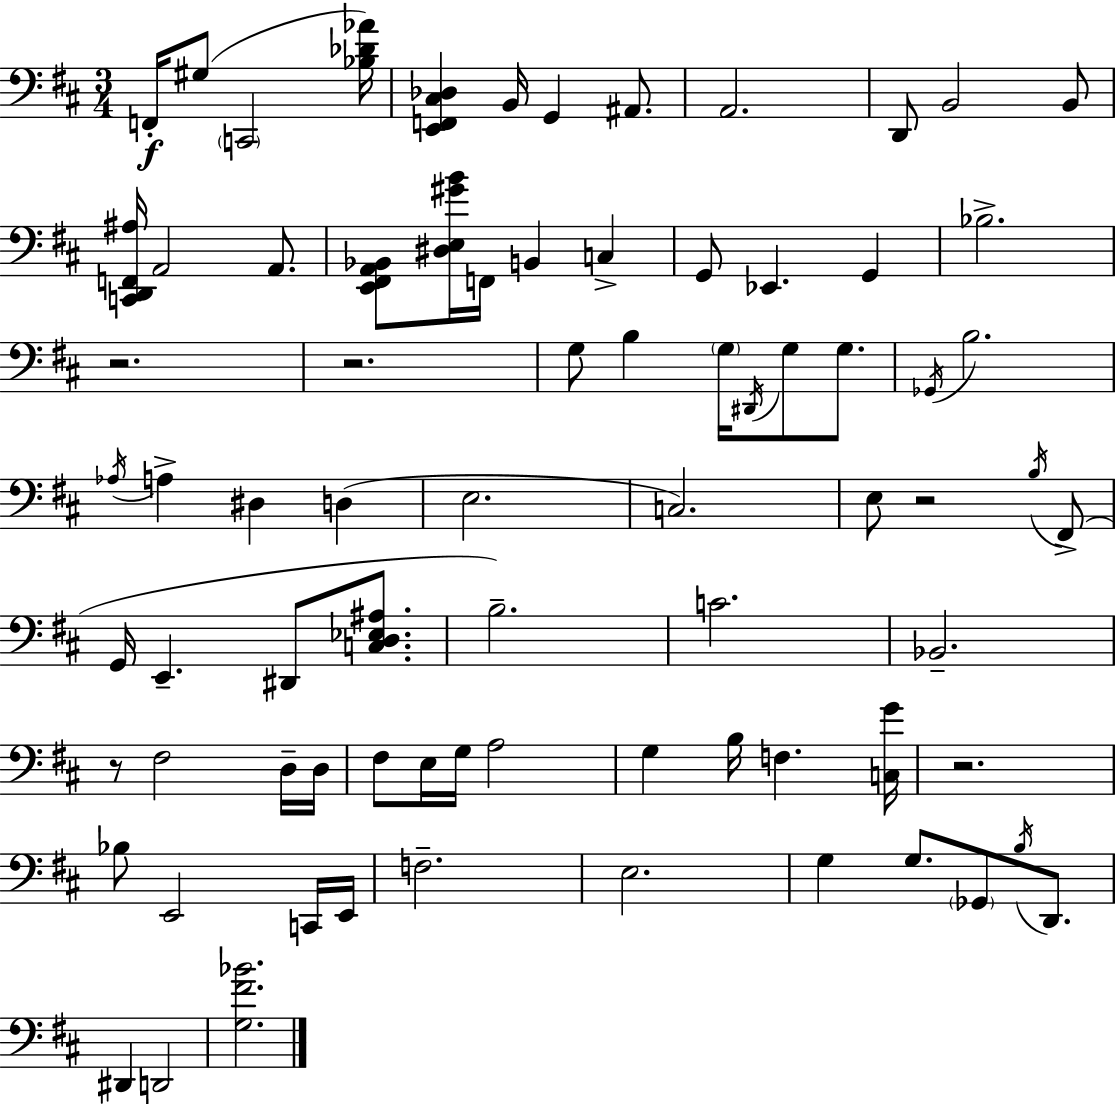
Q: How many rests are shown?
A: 5